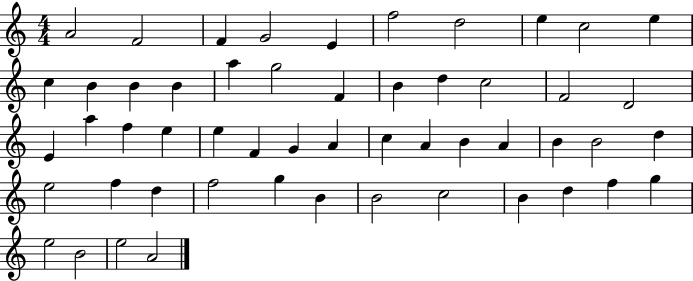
{
  \clef treble
  \numericTimeSignature
  \time 4/4
  \key c \major
  a'2 f'2 | f'4 g'2 e'4 | f''2 d''2 | e''4 c''2 e''4 | \break c''4 b'4 b'4 b'4 | a''4 g''2 f'4 | b'4 d''4 c''2 | f'2 d'2 | \break e'4 a''4 f''4 e''4 | e''4 f'4 g'4 a'4 | c''4 a'4 b'4 a'4 | b'4 b'2 d''4 | \break e''2 f''4 d''4 | f''2 g''4 b'4 | b'2 c''2 | b'4 d''4 f''4 g''4 | \break e''2 b'2 | e''2 a'2 | \bar "|."
}